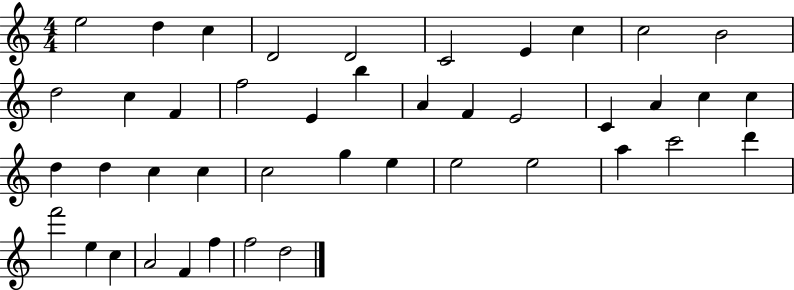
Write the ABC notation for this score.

X:1
T:
M:4/4
L:1/8
K:C
e4 d2 c2 | D4 D4 | C4 E2 c2 | c4 B4 |
d4 c2 F2 | f4 E2 b2 | A2 F2 E4 | C2 A2 c2 c2 |
d2 d2 c2 c2 | c4 g2 e2 | e4 e4 | a2 c'4 d'2 |
f'4 e2 c2 | A4 F2 f2 | f4 d4 |]